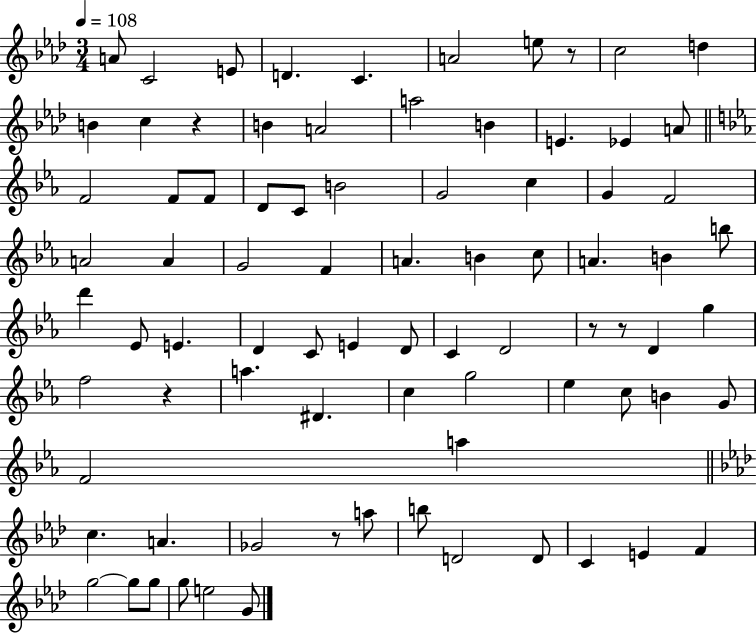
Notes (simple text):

A4/e C4/h E4/e D4/q. C4/q. A4/h E5/e R/e C5/h D5/q B4/q C5/q R/q B4/q A4/h A5/h B4/q E4/q. Eb4/q A4/e F4/h F4/e F4/e D4/e C4/e B4/h G4/h C5/q G4/q F4/h A4/h A4/q G4/h F4/q A4/q. B4/q C5/e A4/q. B4/q B5/e D6/q Eb4/e E4/q. D4/q C4/e E4/q D4/e C4/q D4/h R/e R/e D4/q G5/q F5/h R/q A5/q. D#4/q. C5/q G5/h Eb5/q C5/e B4/q G4/e F4/h A5/q C5/q. A4/q. Gb4/h R/e A5/e B5/e D4/h D4/e C4/q E4/q F4/q G5/h G5/e G5/e G5/e E5/h G4/e